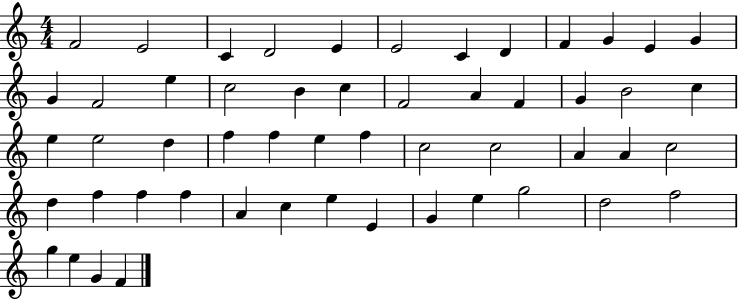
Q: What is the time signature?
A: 4/4